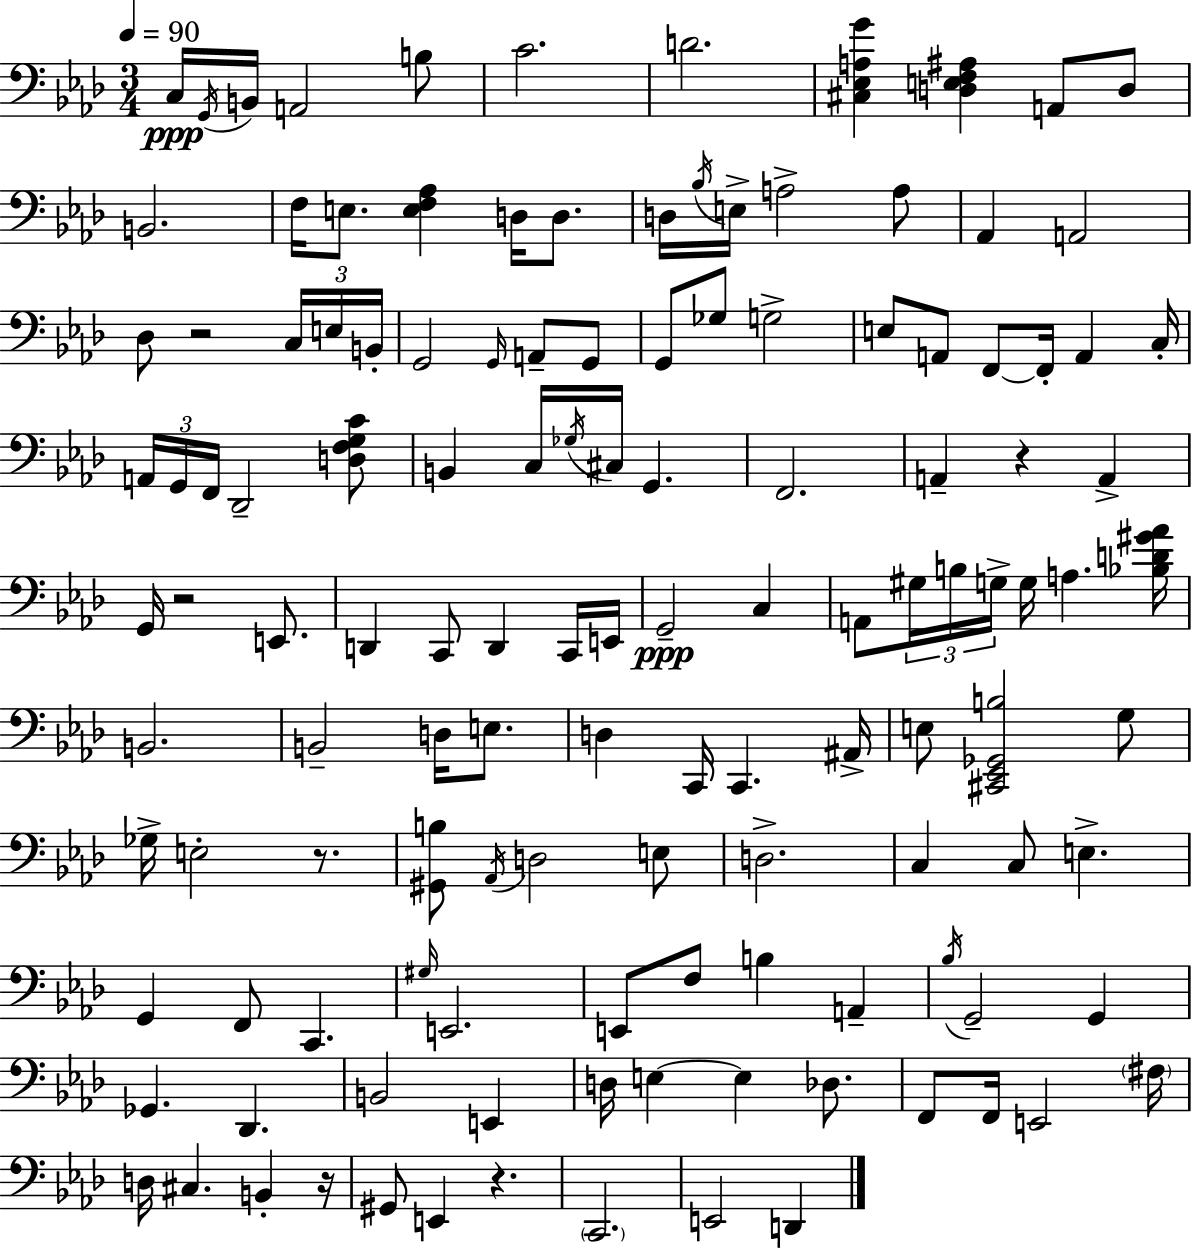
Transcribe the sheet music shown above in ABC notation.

X:1
T:
M:3/4
L:1/8
Q:1/4=90
K:Ab clef=bass
!ppp!C,/2 {/G,,/2} =B,,/2 =A,,4 =B, | C6 | =D6 | [^C,E,=A,G]2 [=D,=E,F,^A,]2 =A,, =D, |
=B,,6 | F,/2 =E,3/2 [=E,F,A,]2 =D,/2 =D,3/2 | =D,/2 {/B,/2} !accent!=E,/2 !accent!=A,4 =A, | A,,2 =A,,4 |
D, z4 (3C,/2 =E,/2 .=B,,/2 | G,,4 {G,,/2} !tenuto!=A,, G,, | G,, _G, !accent!=G,4 | =E, =A,, F,,- .F,,/2 =A,,2 .C,/2 |
(3=A,,/2 G,,/2 F,,/2 !tenuto!D,,4 [=D,F,G,C] | =B,,2 C,/2 {/_G,/2} ^C,/2 =G,,3 | F,,6 | !tenuto!=A,,2 z2 !accent!=A,,2 |
G,,/2 z4 =E,,3/2 | =D,,2 C,, =D,,2 C,,/2 =E,,/2 | !ppp!!tenuto!G,,4 C,2 | =A,, (3^G,/2 =B,/2 !accent!=G,/2 =G,/2 =A,3 [_B,=D^G_A]/2 |
=B,,6 | !tenuto!=B,,4 =D,/2 =E,3/2 | =D,2 C,,/2 C,,3 !accent!^A,,/2 | =E, [^C,,_E,,_G,,=B,]4 =G, |
!accent!_G,/2 .=E,4 z3/2 | [^G,,=B,] {/A,,/2} =D,4 =E, | !accent!=D,6 | C,2 C, !accent!=E,3 |
G,,2 F,, C,,3 | {^G,/2} =E,,6 | =E,, F, =B,2 !tenuto!=A,,2 | {/B,/2} !tenuto!G,,4 G,,2 |
_G,,3 D,,3 | =B,,4 =E,,2 | =D,/2 =E,2- =E,2 _D,3/2 | F,, F,,/2 =E,,4 ^F,/2 |
=D,/2 ^C,3 .=B,,2 z/2 | ^G,, =E,,2 z3 | C,,6 | =E,,4 =D,,2 |]